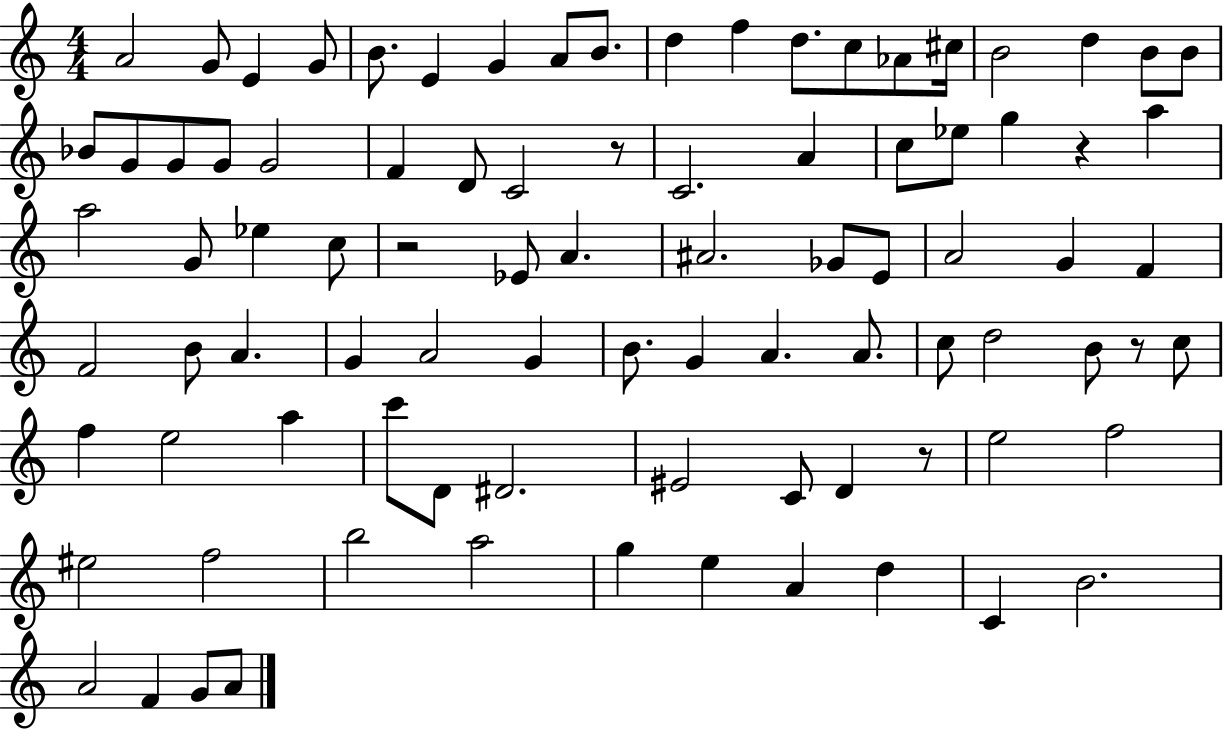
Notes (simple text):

A4/h G4/e E4/q G4/e B4/e. E4/q G4/q A4/e B4/e. D5/q F5/q D5/e. C5/e Ab4/e C#5/s B4/h D5/q B4/e B4/e Bb4/e G4/e G4/e G4/e G4/h F4/q D4/e C4/h R/e C4/h. A4/q C5/e Eb5/e G5/q R/q A5/q A5/h G4/e Eb5/q C5/e R/h Eb4/e A4/q. A#4/h. Gb4/e E4/e A4/h G4/q F4/q F4/h B4/e A4/q. G4/q A4/h G4/q B4/e. G4/q A4/q. A4/e. C5/e D5/h B4/e R/e C5/e F5/q E5/h A5/q C6/e D4/e D#4/h. E#4/h C4/e D4/q R/e E5/h F5/h E#5/h F5/h B5/h A5/h G5/q E5/q A4/q D5/q C4/q B4/h. A4/h F4/q G4/e A4/e